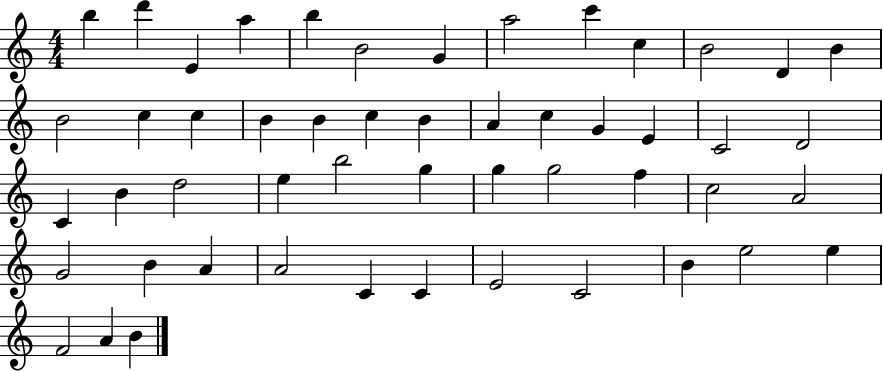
{
  \clef treble
  \numericTimeSignature
  \time 4/4
  \key c \major
  b''4 d'''4 e'4 a''4 | b''4 b'2 g'4 | a''2 c'''4 c''4 | b'2 d'4 b'4 | \break b'2 c''4 c''4 | b'4 b'4 c''4 b'4 | a'4 c''4 g'4 e'4 | c'2 d'2 | \break c'4 b'4 d''2 | e''4 b''2 g''4 | g''4 g''2 f''4 | c''2 a'2 | \break g'2 b'4 a'4 | a'2 c'4 c'4 | e'2 c'2 | b'4 e''2 e''4 | \break f'2 a'4 b'4 | \bar "|."
}